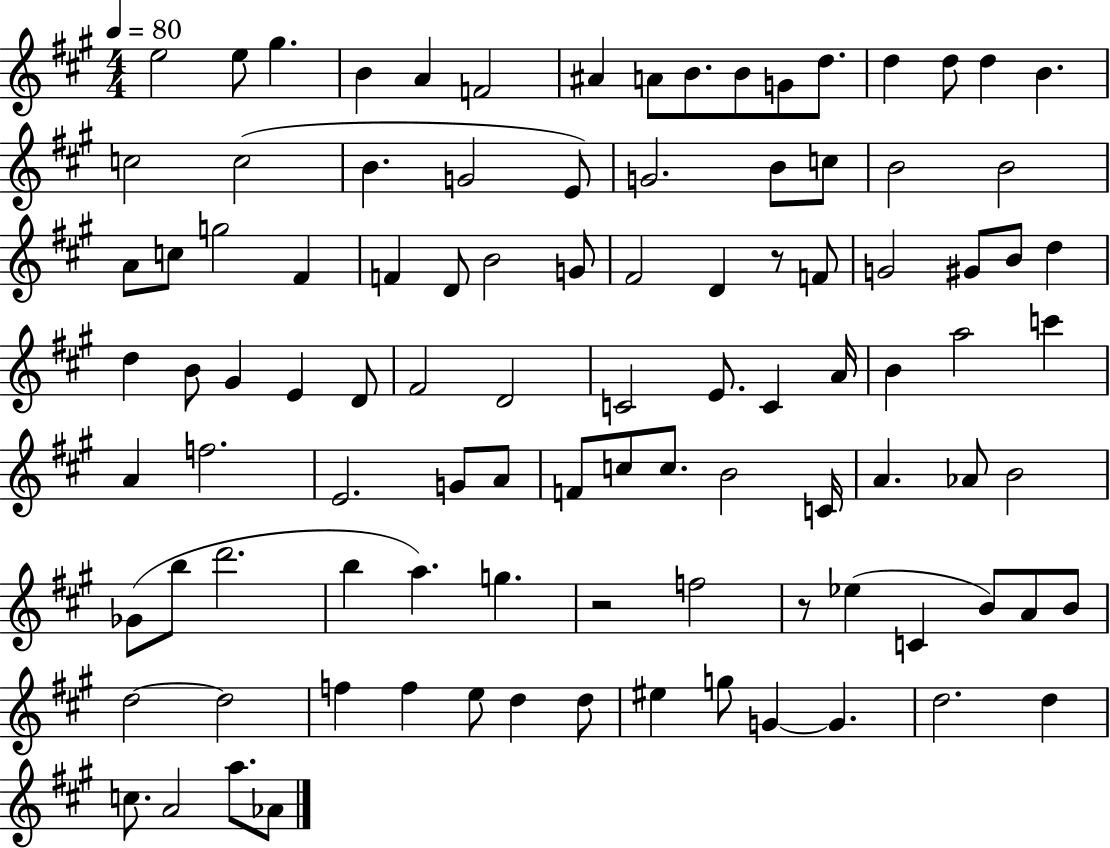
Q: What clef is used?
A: treble